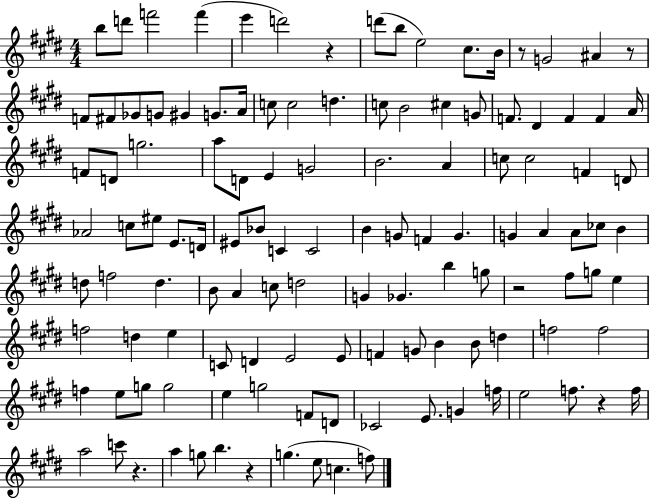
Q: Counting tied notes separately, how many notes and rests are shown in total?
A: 122